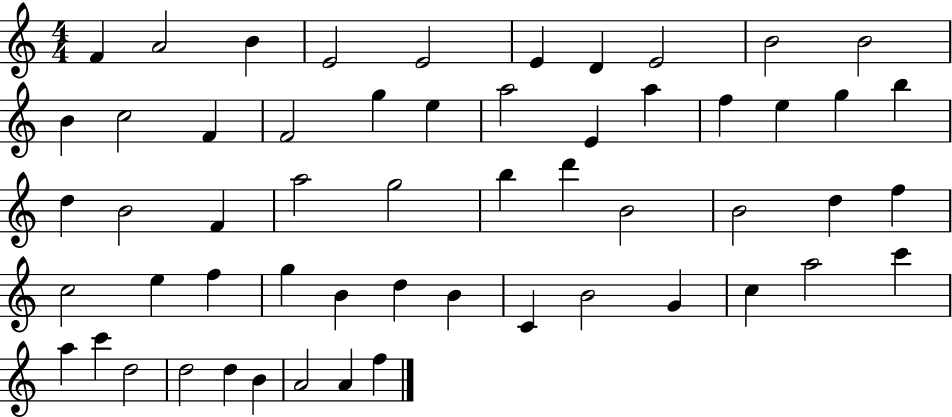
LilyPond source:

{
  \clef treble
  \numericTimeSignature
  \time 4/4
  \key c \major
  f'4 a'2 b'4 | e'2 e'2 | e'4 d'4 e'2 | b'2 b'2 | \break b'4 c''2 f'4 | f'2 g''4 e''4 | a''2 e'4 a''4 | f''4 e''4 g''4 b''4 | \break d''4 b'2 f'4 | a''2 g''2 | b''4 d'''4 b'2 | b'2 d''4 f''4 | \break c''2 e''4 f''4 | g''4 b'4 d''4 b'4 | c'4 b'2 g'4 | c''4 a''2 c'''4 | \break a''4 c'''4 d''2 | d''2 d''4 b'4 | a'2 a'4 f''4 | \bar "|."
}